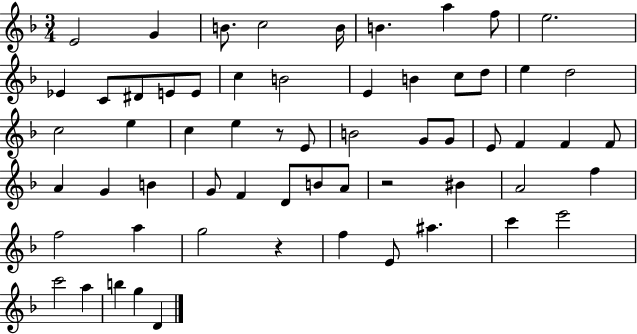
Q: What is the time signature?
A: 3/4